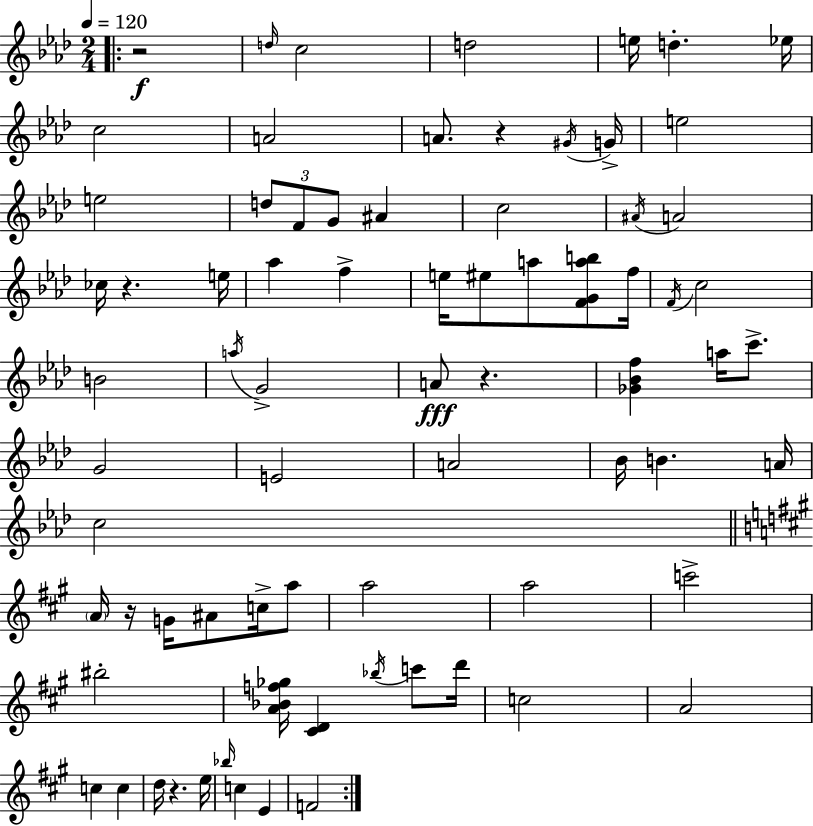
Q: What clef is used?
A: treble